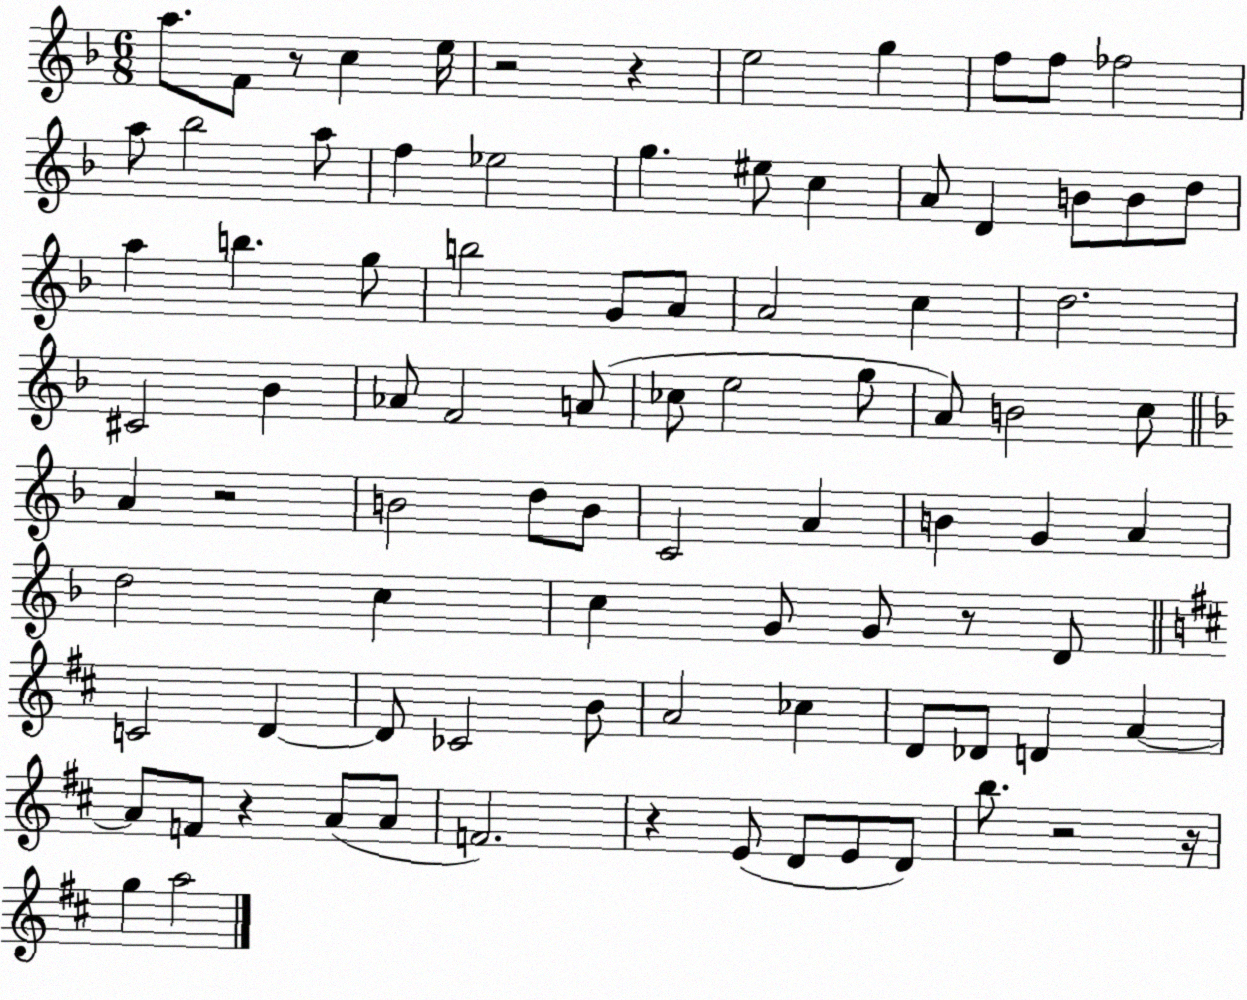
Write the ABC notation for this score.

X:1
T:
M:6/8
L:1/8
K:F
a3/2 F z c2 e/2 | z4 z2 | e4 g2 | f f _f4 |
a b4 a | f2 _e4 | g3 ^e c2 | A D2 =B =B d |
a2 =b3 g | =b4 G A | A4 c2 | d6 |
^C4 B2 | _A F4 (=A | _c e4 g | A) =B4 c ||
K:F
A2 z4 | =B4 d =B | C4 A2 | =B2 G2 A2 |
d4 c2 | c2 G G z D ||
K:D
=C4 D2- | D _C4 B | A4 _c2 | D _D =D2 A2- |
A =F z2 (A A | =F6) | z2 (E D E D) | b3/2 z4 z/2 |
g2 a4 |]